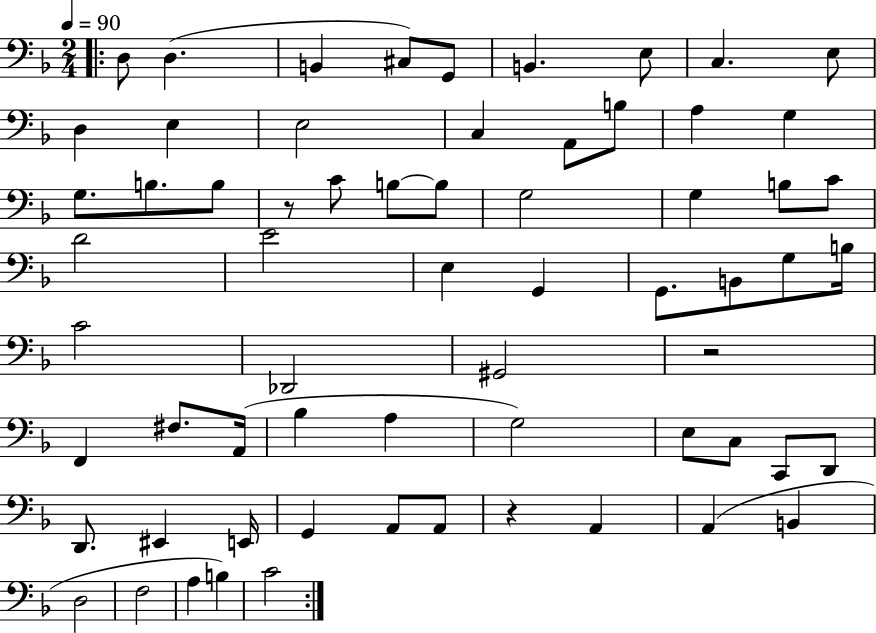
{
  \clef bass
  \numericTimeSignature
  \time 2/4
  \key f \major
  \tempo 4 = 90
  \repeat volta 2 { \bar ".|:" d8 d4.( | b,4 cis8) g,8 | b,4. e8 | c4. e8 | \break d4 e4 | e2 | c4 a,8 b8 | a4 g4 | \break g8. b8. b8 | r8 c'8 b8~ b8 | g2 | g4 b8 c'8 | \break d'2 | e'2 | e4 g,4 | g,8. b,8 g8 b16 | \break c'2 | des,2 | gis,2 | r2 | \break f,4 fis8. a,16( | bes4 a4 | g2) | e8 c8 c,8 d,8 | \break d,8. eis,4 e,16 | g,4 a,8 a,8 | r4 a,4 | a,4( b,4 | \break d2 | f2 | a4 b4) | c'2 | \break }
}